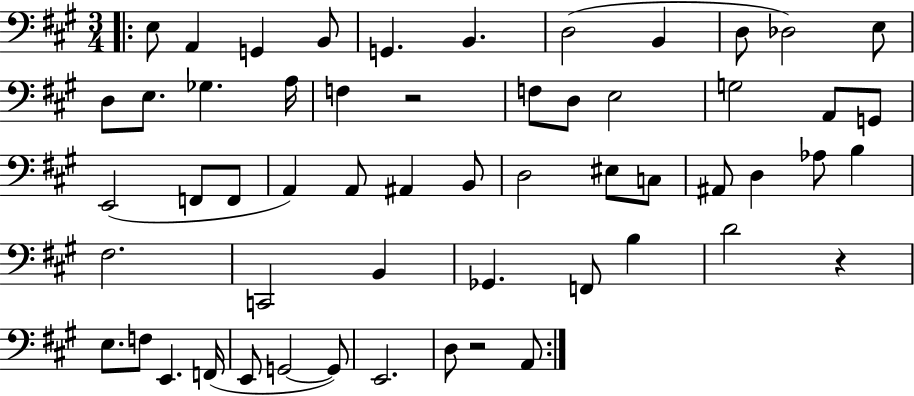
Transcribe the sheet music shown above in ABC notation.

X:1
T:
M:3/4
L:1/8
K:A clef=bass
|: E, A,,2 =G,,2 B,, | =G,,3 B,,3 | (D,4 B,,2 | D, _D,4) E, |
D, E,3/2 _G,3 A,/2 | =F,2 z4 | =F, D, E,4 | =G,4 A,, =G,, |
(E,,4 =F,, =F,, | A,,2) A,, ^A,,2 B,, | D,4 ^E, =C, | ^A,, D,2 _A, B,2 |
F,6 | =C,,4 B,,2 | _G,,3 =F,, B,2 | D4 z2 |
E,3/2 =F, E,,3 (=F,,/2 | E,, =G,,4- =G,,) | E,,6 | D, z4 A,, :|